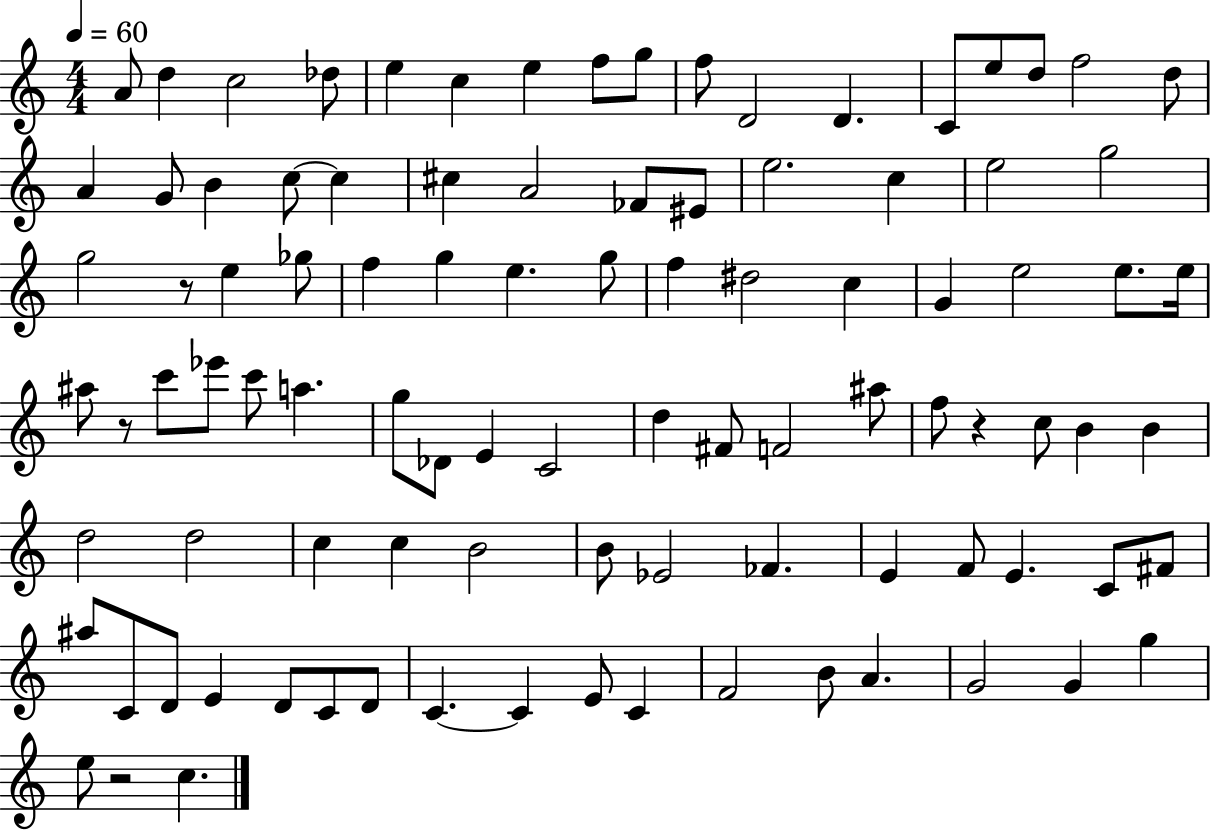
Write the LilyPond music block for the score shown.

{
  \clef treble
  \numericTimeSignature
  \time 4/4
  \key c \major
  \tempo 4 = 60
  a'8 d''4 c''2 des''8 | e''4 c''4 e''4 f''8 g''8 | f''8 d'2 d'4. | c'8 e''8 d''8 f''2 d''8 | \break a'4 g'8 b'4 c''8~ c''4 | cis''4 a'2 fes'8 eis'8 | e''2. c''4 | e''2 g''2 | \break g''2 r8 e''4 ges''8 | f''4 g''4 e''4. g''8 | f''4 dis''2 c''4 | g'4 e''2 e''8. e''16 | \break ais''8 r8 c'''8 ees'''8 c'''8 a''4. | g''8 des'8 e'4 c'2 | d''4 fis'8 f'2 ais''8 | f''8 r4 c''8 b'4 b'4 | \break d''2 d''2 | c''4 c''4 b'2 | b'8 ees'2 fes'4. | e'4 f'8 e'4. c'8 fis'8 | \break ais''8 c'8 d'8 e'4 d'8 c'8 d'8 | c'4.~ c'4 e'8 c'4 | f'2 b'8 a'4. | g'2 g'4 g''4 | \break e''8 r2 c''4. | \bar "|."
}